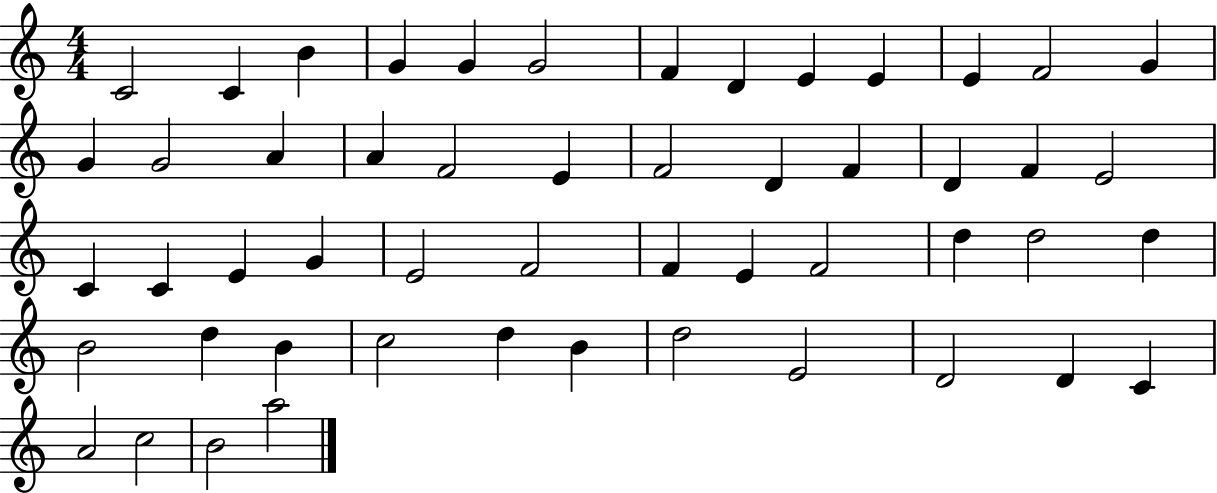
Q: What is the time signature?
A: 4/4